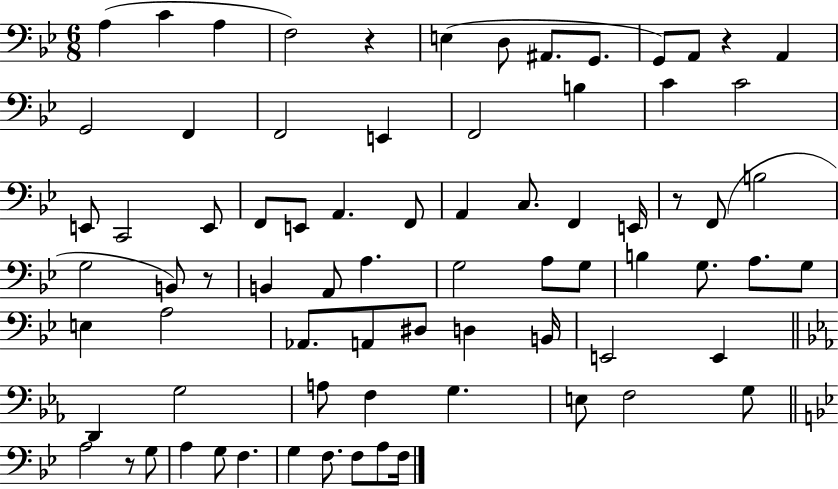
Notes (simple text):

A3/q C4/q A3/q F3/h R/q E3/q D3/e A#2/e. G2/e. G2/e A2/e R/q A2/q G2/h F2/q F2/h E2/q F2/h B3/q C4/q C4/h E2/e C2/h E2/e F2/e E2/e A2/q. F2/e A2/q C3/e. F2/q E2/s R/e F2/e B3/h G3/h B2/e R/e B2/q A2/e A3/q. G3/h A3/e G3/e B3/q G3/e. A3/e. G3/e E3/q A3/h Ab2/e. A2/e D#3/e D3/q B2/s E2/h E2/q D2/q G3/h A3/e F3/q G3/q. E3/e F3/h G3/e A3/h R/e G3/e A3/q G3/e F3/q. G3/q F3/e. F3/e A3/e F3/s